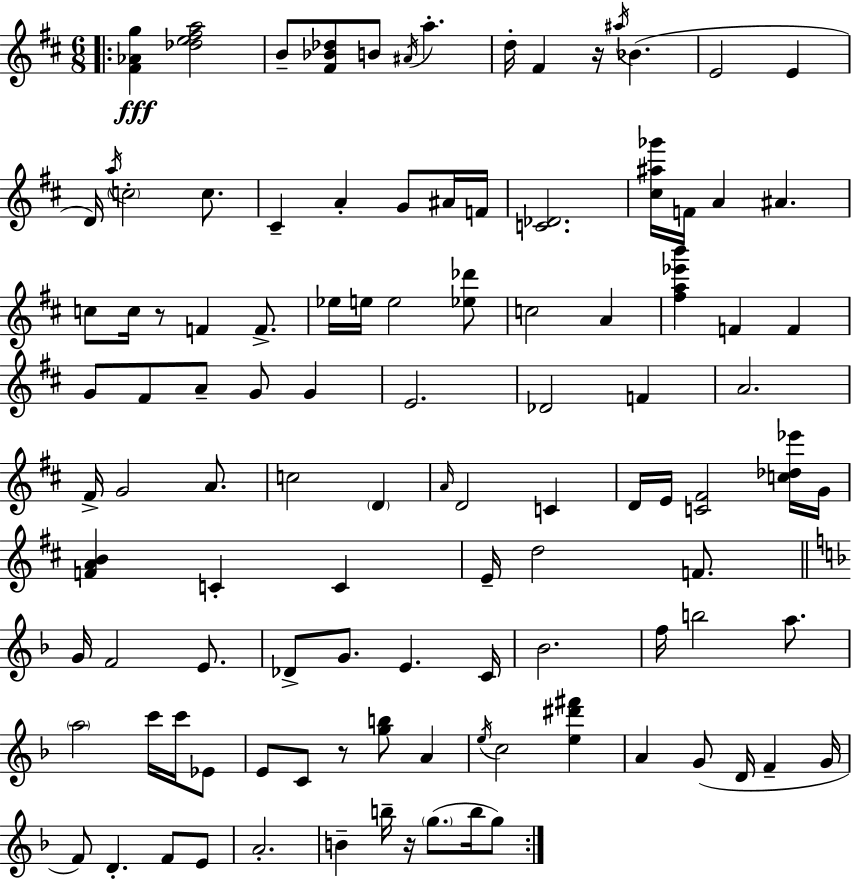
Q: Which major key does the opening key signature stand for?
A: D major